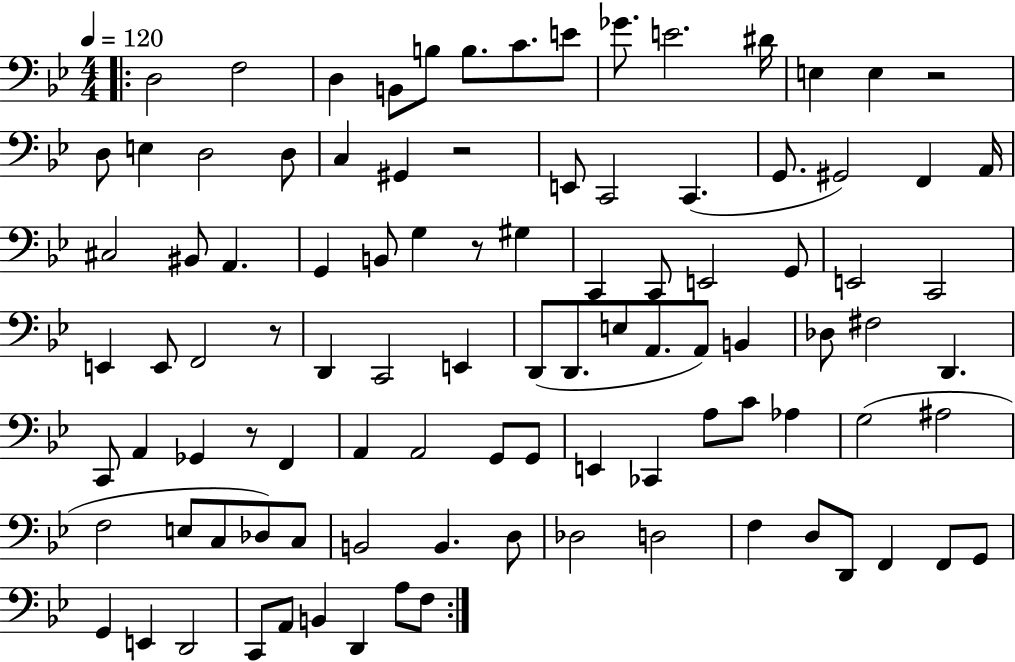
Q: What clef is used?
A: bass